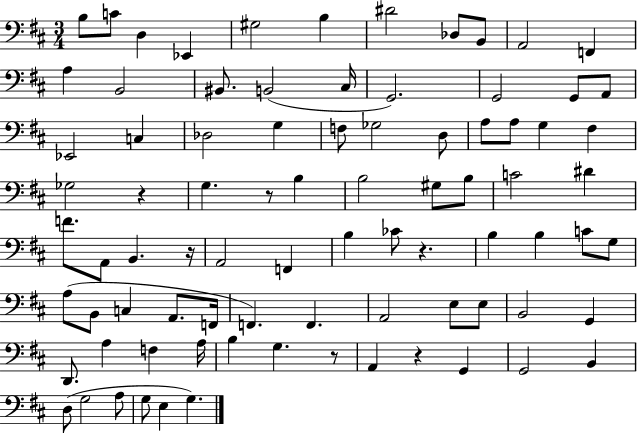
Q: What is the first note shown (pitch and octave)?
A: B3